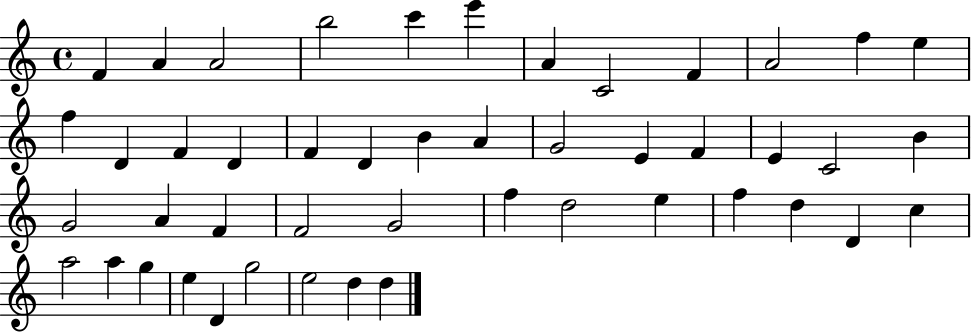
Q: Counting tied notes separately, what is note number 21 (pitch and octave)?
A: G4